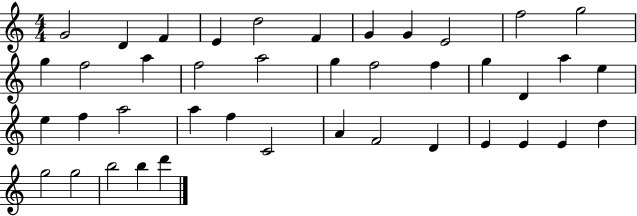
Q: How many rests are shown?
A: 0